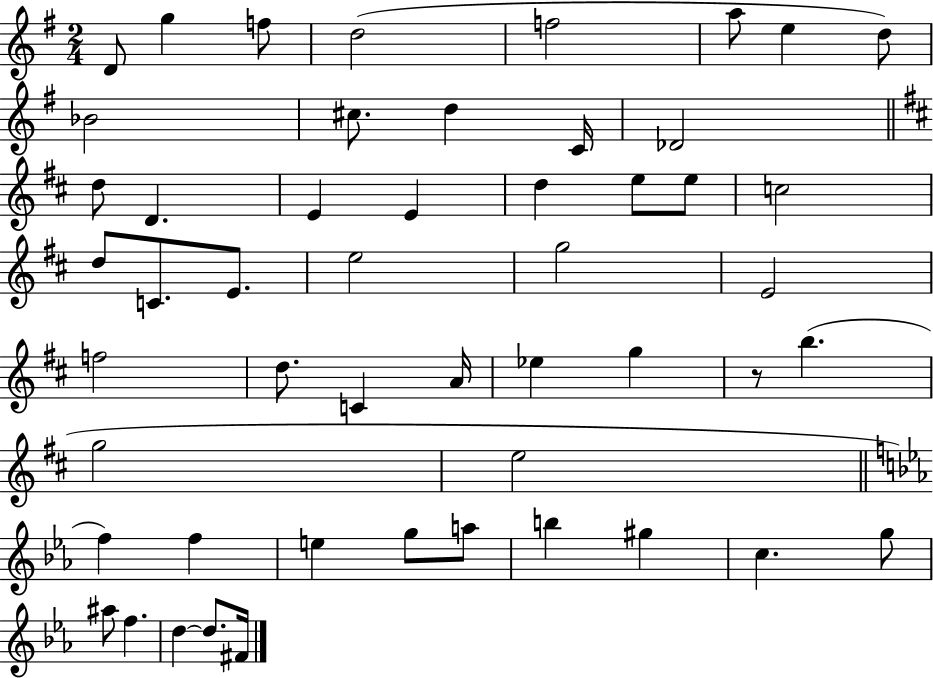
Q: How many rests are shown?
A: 1